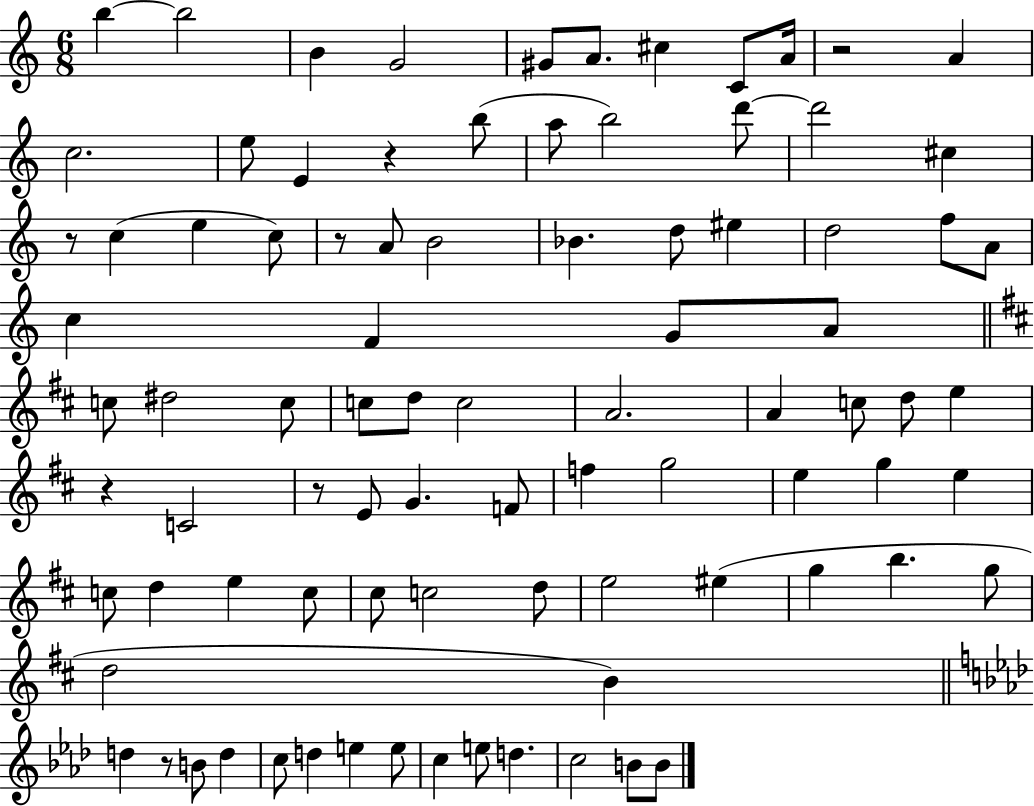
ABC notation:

X:1
T:
M:6/8
L:1/8
K:C
b2- b4 | B2 G4 | ^G A3/2 ^c2 =C A/2 | z4 A2 |
c6 | e E2 z2 (b | a b4) d'- | d'4 ^c2 |
z (c2 e2 c) | z A B4 | _B3 d ^e2 | d4 f A |
c2 F2 G A ||
K:D
=c ^d4 =c | =c d =c4 | A6 | A2 =c d e2 |
z2 =C4 | z E G3 =F | =f2 g4 | e2 g2 e2 |
=c d2 e2 =c | c =c4 d | e4 (^e2 | g2 b3 g |
d4 B2) ||
K:Ab
=d2 z =B =d2 | c =d2 =e2 =e | c2 =e =d3 | c4 =B =B |]